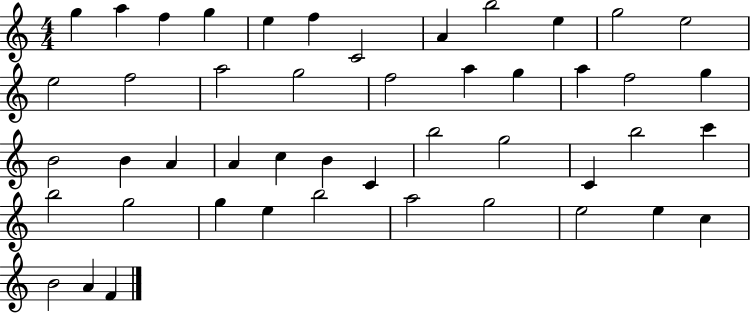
G5/q A5/q F5/q G5/q E5/q F5/q C4/h A4/q B5/h E5/q G5/h E5/h E5/h F5/h A5/h G5/h F5/h A5/q G5/q A5/q F5/h G5/q B4/h B4/q A4/q A4/q C5/q B4/q C4/q B5/h G5/h C4/q B5/h C6/q B5/h G5/h G5/q E5/q B5/h A5/h G5/h E5/h E5/q C5/q B4/h A4/q F4/q